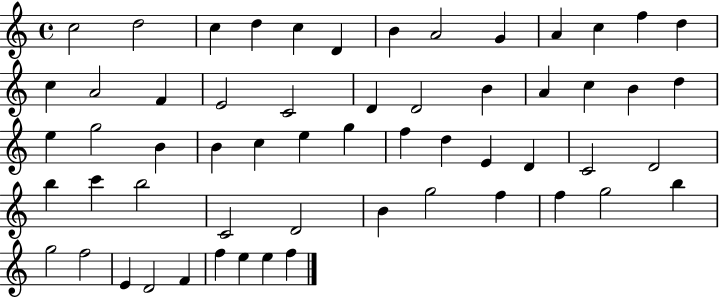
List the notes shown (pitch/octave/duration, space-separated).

C5/h D5/h C5/q D5/q C5/q D4/q B4/q A4/h G4/q A4/q C5/q F5/q D5/q C5/q A4/h F4/q E4/h C4/h D4/q D4/h B4/q A4/q C5/q B4/q D5/q E5/q G5/h B4/q B4/q C5/q E5/q G5/q F5/q D5/q E4/q D4/q C4/h D4/h B5/q C6/q B5/h C4/h D4/h B4/q G5/h F5/q F5/q G5/h B5/q G5/h F5/h E4/q D4/h F4/q F5/q E5/q E5/q F5/q